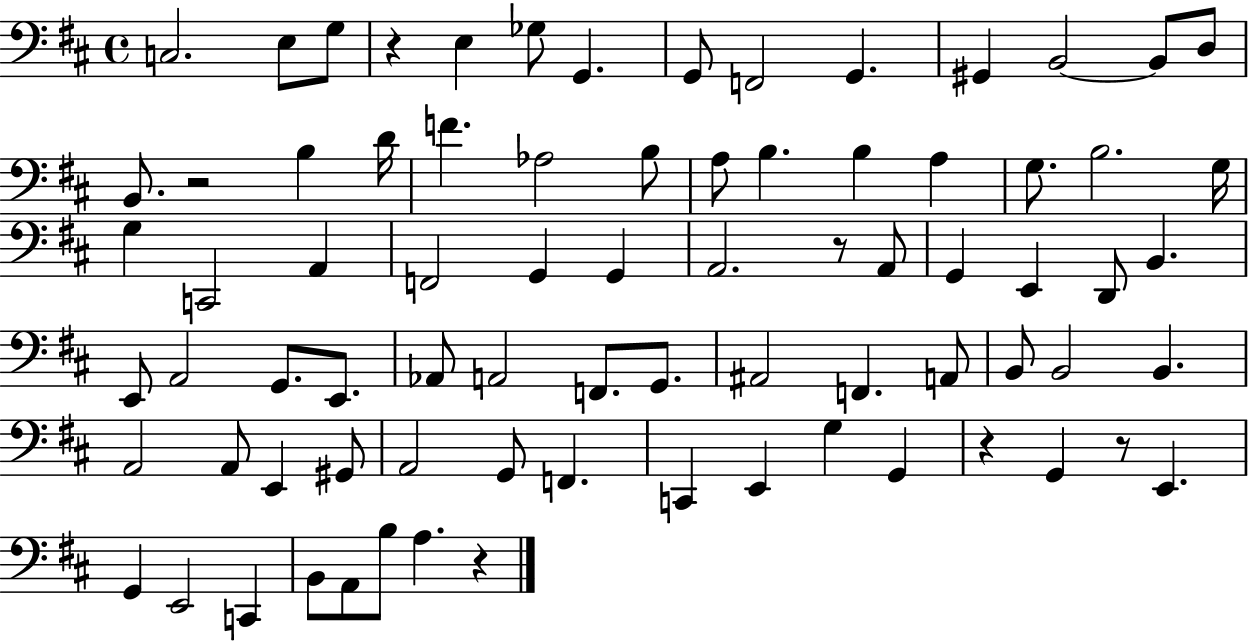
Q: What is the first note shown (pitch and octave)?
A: C3